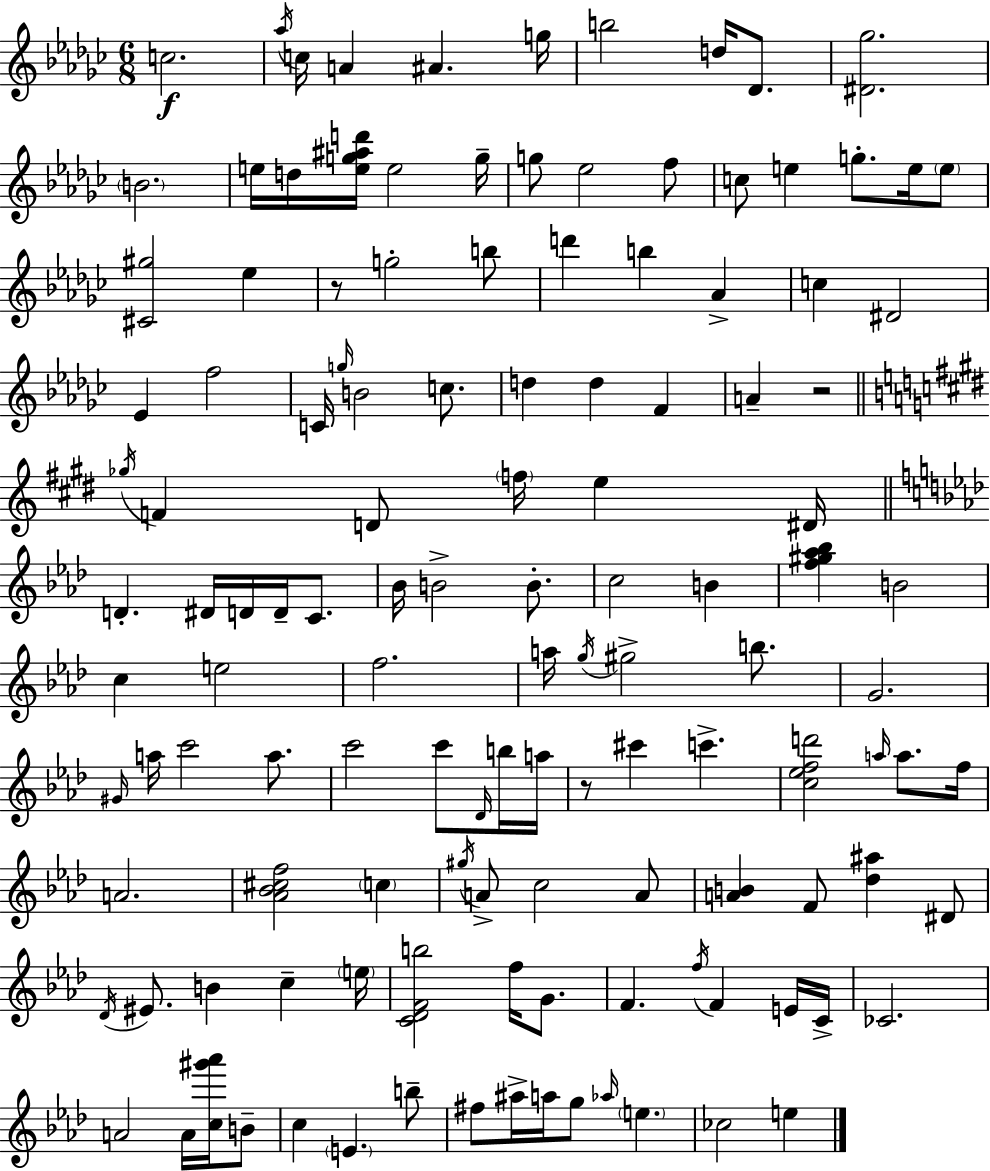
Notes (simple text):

C5/h. {Ab5/s} C5/s A4/q A#4/q. G5/s B5/h D5/s Db4/e. [D#4,Gb5]/h. B4/h. E5/s D5/s [E5,G5,A#5,D6]/s E5/h G5/s G5/e Eb5/h F5/e C5/e E5/q G5/e. E5/s E5/e [C#4,G#5]/h Eb5/q R/e G5/h B5/e D6/q B5/q Ab4/q C5/q D#4/h Eb4/q F5/h C4/s {G5/s} B4/h C5/e. D5/q D5/q F4/q A4/q R/h {Gb5/s} F4/q D4/e F5/s E5/q D#4/s D4/q. D#4/s D4/s D4/s C4/e. Bb4/s B4/h B4/e. C5/h B4/q [F5,G#5,Ab5,Bb5]/q B4/h C5/q E5/h F5/h. A5/s {G5/s} G#5/h B5/e. G4/h. {G#4/s} A5/s C6/h A5/e. C6/h C6/e {Db4/s} B5/s A5/s R/e C#6/q C6/q. [C5,Eb5,F5,D6]/h {A5/s} A5/e. F5/s A4/h. [Ab4,Bb4,C#5,F5]/h C5/q {G#5/s} A4/e C5/h A4/e [A4,B4]/q F4/e [Db5,A#5]/q D#4/e {Db4/s} E#4/e. B4/q C5/q E5/s [C4,Db4,F4,B5]/h F5/s G4/e. F4/q. {F5/s} F4/q E4/s C4/s Cb4/h. A4/h A4/s [C5,G#6,Ab6]/s B4/e C5/q E4/q. B5/e F#5/e A#5/s A5/s G5/e {Ab5/s} E5/q. Cb5/h E5/q